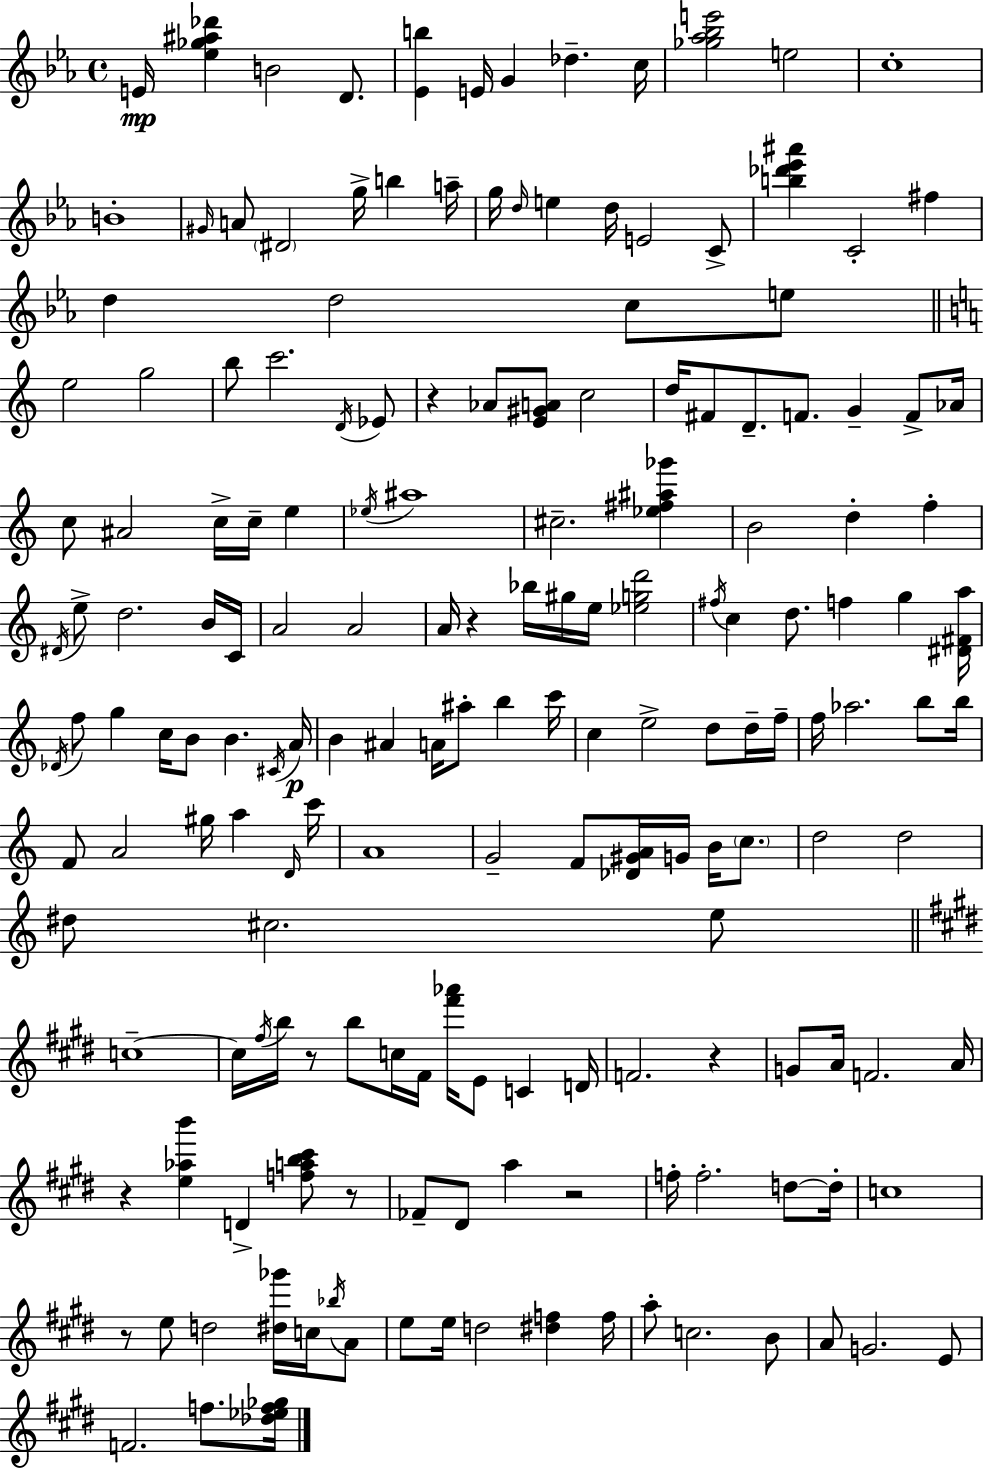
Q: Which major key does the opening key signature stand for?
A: Eb major